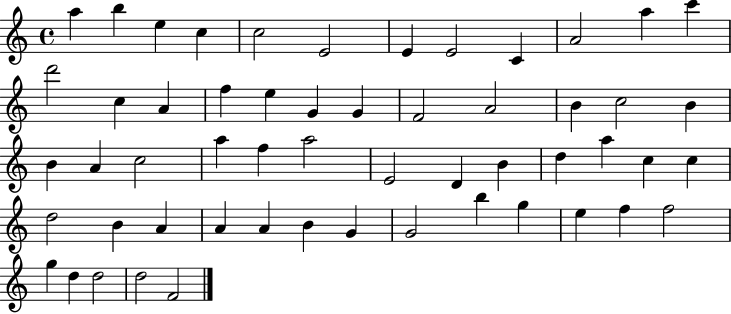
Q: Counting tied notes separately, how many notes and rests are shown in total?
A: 55